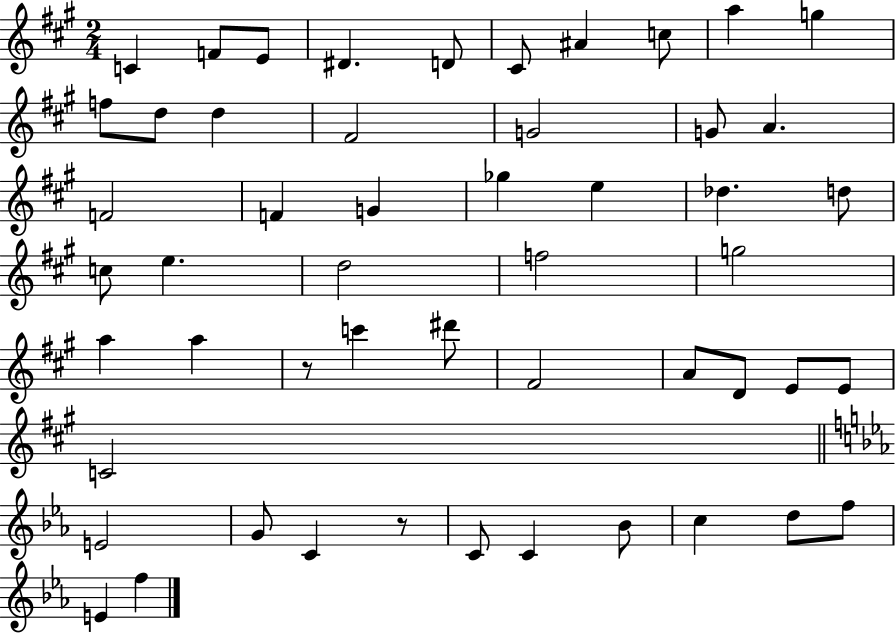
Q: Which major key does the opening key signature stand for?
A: A major